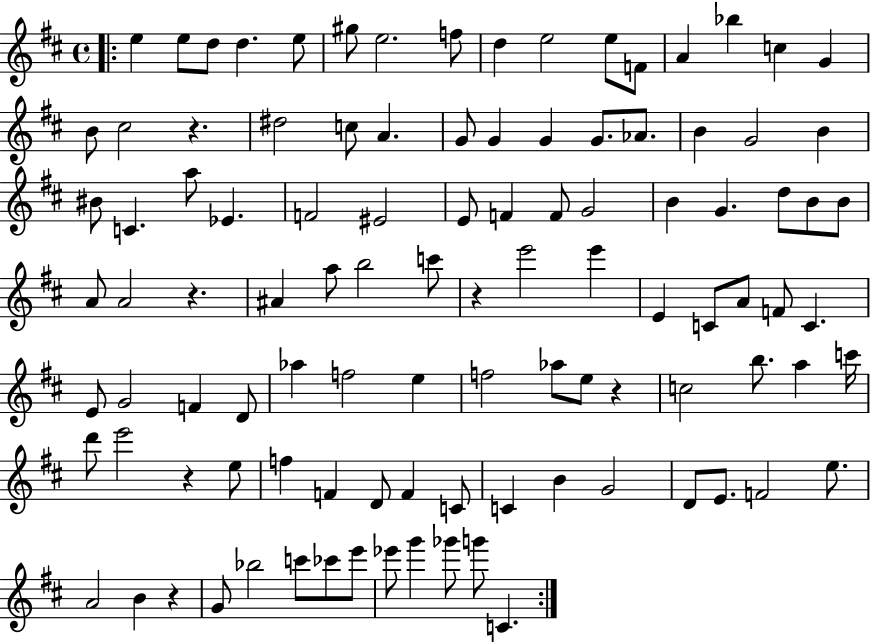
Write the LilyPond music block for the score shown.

{
  \clef treble
  \time 4/4
  \defaultTimeSignature
  \key d \major
  \repeat volta 2 { \bar ".|:" e''4 e''8 d''8 d''4. e''8 | gis''8 e''2. f''8 | d''4 e''2 e''8 f'8 | a'4 bes''4 c''4 g'4 | \break b'8 cis''2 r4. | dis''2 c''8 a'4. | g'8 g'4 g'4 g'8. aes'8. | b'4 g'2 b'4 | \break bis'8 c'4. a''8 ees'4. | f'2 eis'2 | e'8 f'4 f'8 g'2 | b'4 g'4. d''8 b'8 b'8 | \break a'8 a'2 r4. | ais'4 a''8 b''2 c'''8 | r4 e'''2 e'''4 | e'4 c'8 a'8 f'8 c'4. | \break e'8 g'2 f'4 d'8 | aes''4 f''2 e''4 | f''2 aes''8 e''8 r4 | c''2 b''8. a''4 c'''16 | \break d'''8 e'''2 r4 e''8 | f''4 f'4 d'8 f'4 c'8 | c'4 b'4 g'2 | d'8 e'8. f'2 e''8. | \break a'2 b'4 r4 | g'8 bes''2 c'''8 ces'''8 e'''8 | ees'''8 g'''4 ges'''8 g'''8 c'4. | }
}